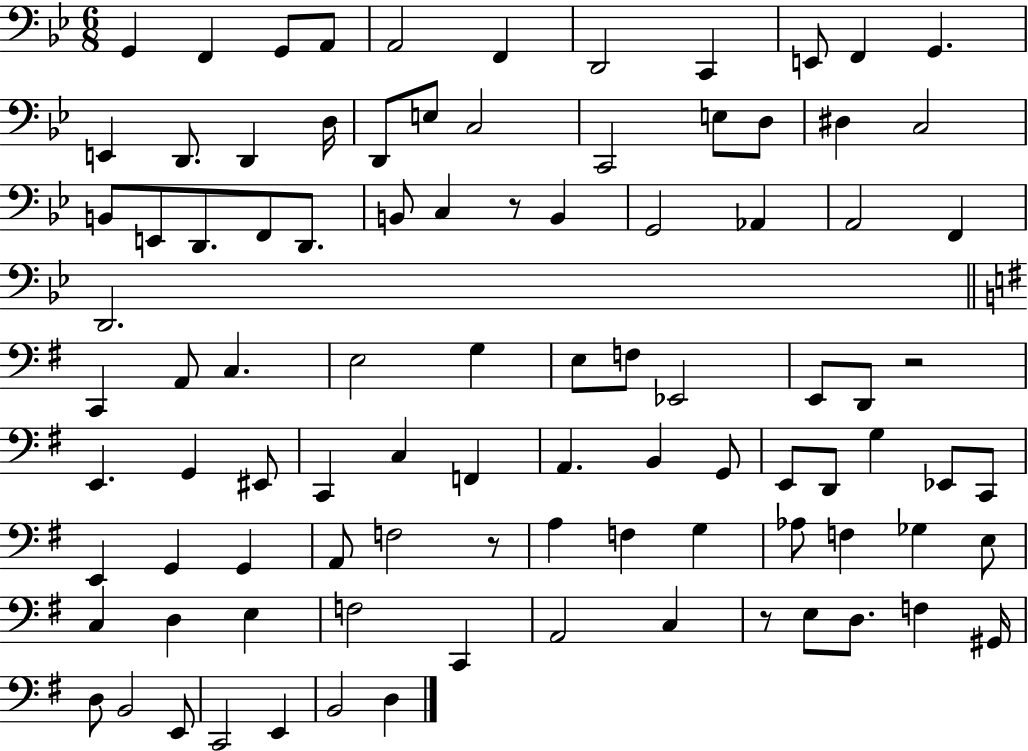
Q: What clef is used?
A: bass